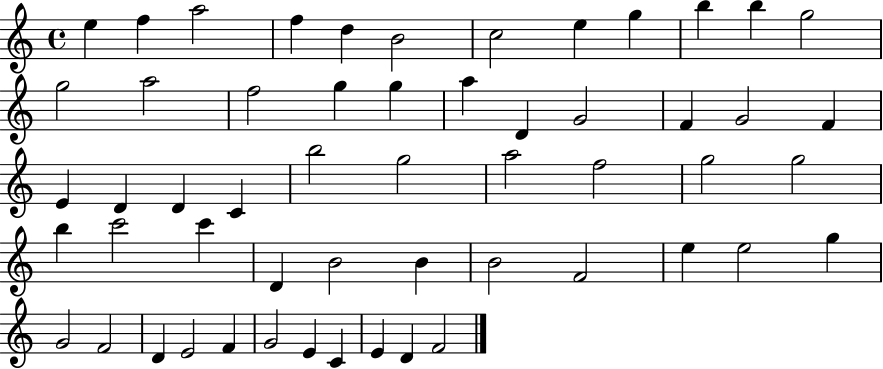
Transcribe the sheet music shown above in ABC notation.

X:1
T:
M:C
L:1/8
K:C
e2 f2 a4 | f2 d2 B4 | c4 e2 g2 | b2 b2 g4 |
g4 a4 | f4 g2 g2 | a2 D2 G4 | F2 G4 F2 |
E2 D2 D2 C2 | b4 g4 | a4 f4 | g4 g4 |
b2 c'4 c'2 | D2 B4 B2 | B4 F4 | e2 e4 g2 |
G4 F4 | D2 E4 F2 | G4 E2 C2 | E2 D2 F4 |]